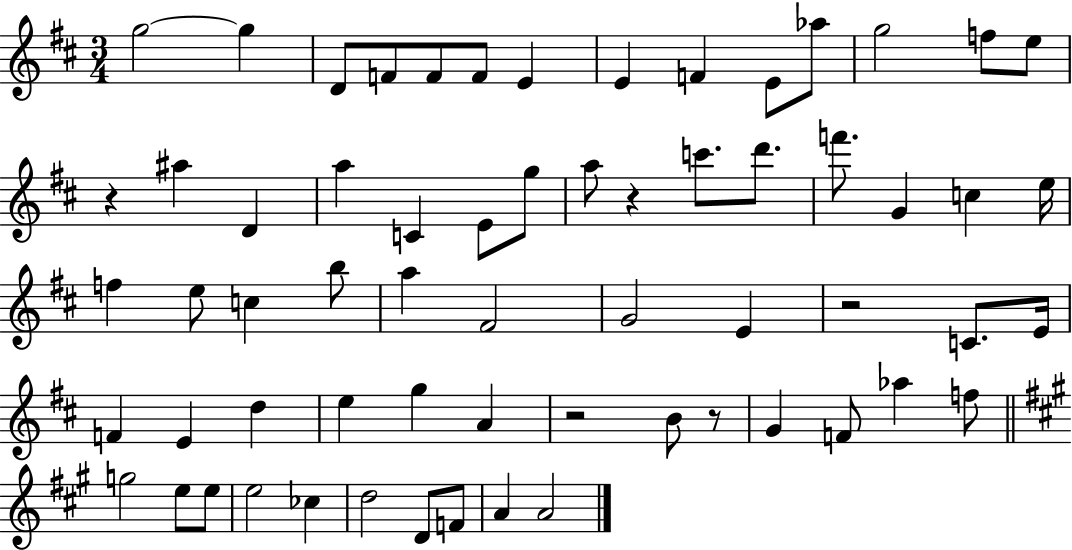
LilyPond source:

{
  \clef treble
  \numericTimeSignature
  \time 3/4
  \key d \major
  g''2~ g''4 | d'8 f'8 f'8 f'8 e'4 | e'4 f'4 e'8 aes''8 | g''2 f''8 e''8 | \break r4 ais''4 d'4 | a''4 c'4 e'8 g''8 | a''8 r4 c'''8. d'''8. | f'''8. g'4 c''4 e''16 | \break f''4 e''8 c''4 b''8 | a''4 fis'2 | g'2 e'4 | r2 c'8. e'16 | \break f'4 e'4 d''4 | e''4 g''4 a'4 | r2 b'8 r8 | g'4 f'8 aes''4 f''8 | \break \bar "||" \break \key a \major g''2 e''8 e''8 | e''2 ces''4 | d''2 d'8 f'8 | a'4 a'2 | \break \bar "|."
}